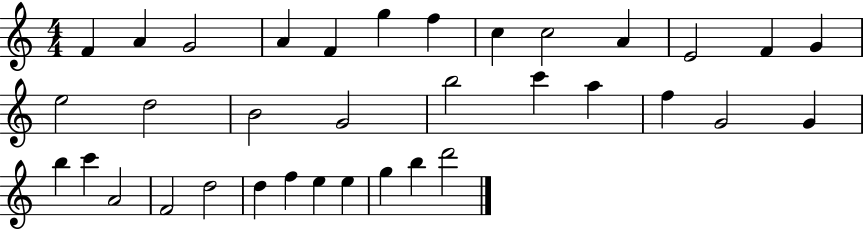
F4/q A4/q G4/h A4/q F4/q G5/q F5/q C5/q C5/h A4/q E4/h F4/q G4/q E5/h D5/h B4/h G4/h B5/h C6/q A5/q F5/q G4/h G4/q B5/q C6/q A4/h F4/h D5/h D5/q F5/q E5/q E5/q G5/q B5/q D6/h